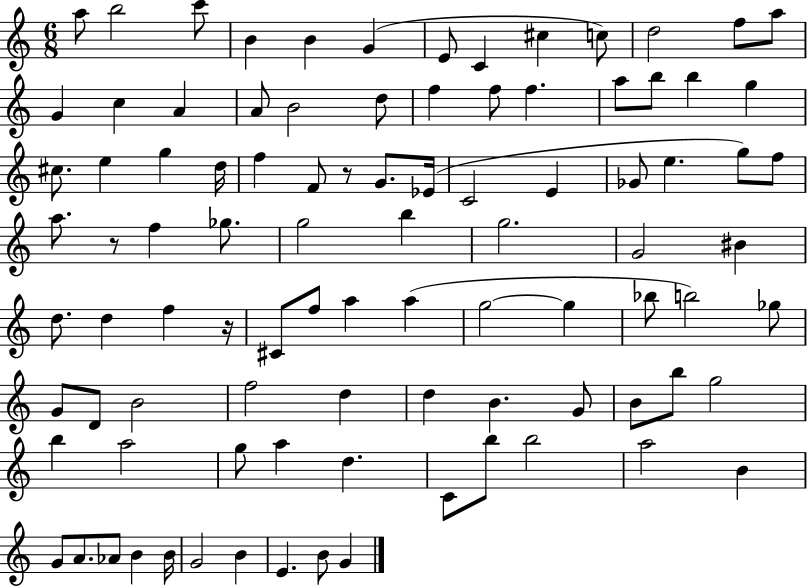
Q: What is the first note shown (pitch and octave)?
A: A5